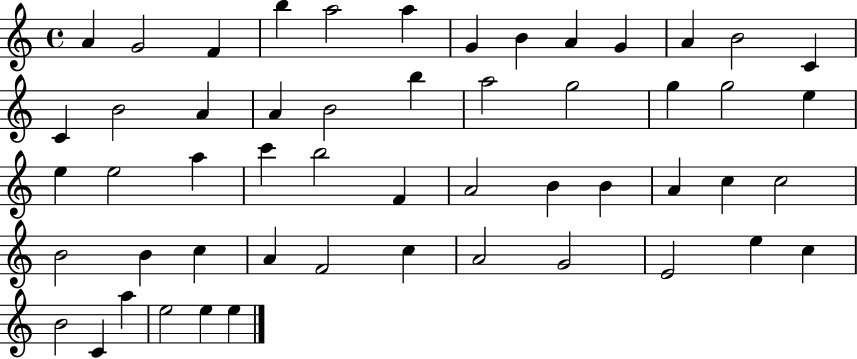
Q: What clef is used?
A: treble